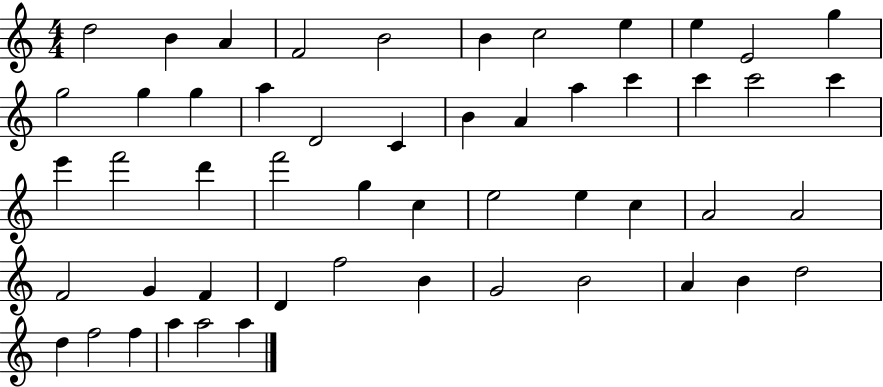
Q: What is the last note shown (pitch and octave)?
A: A5